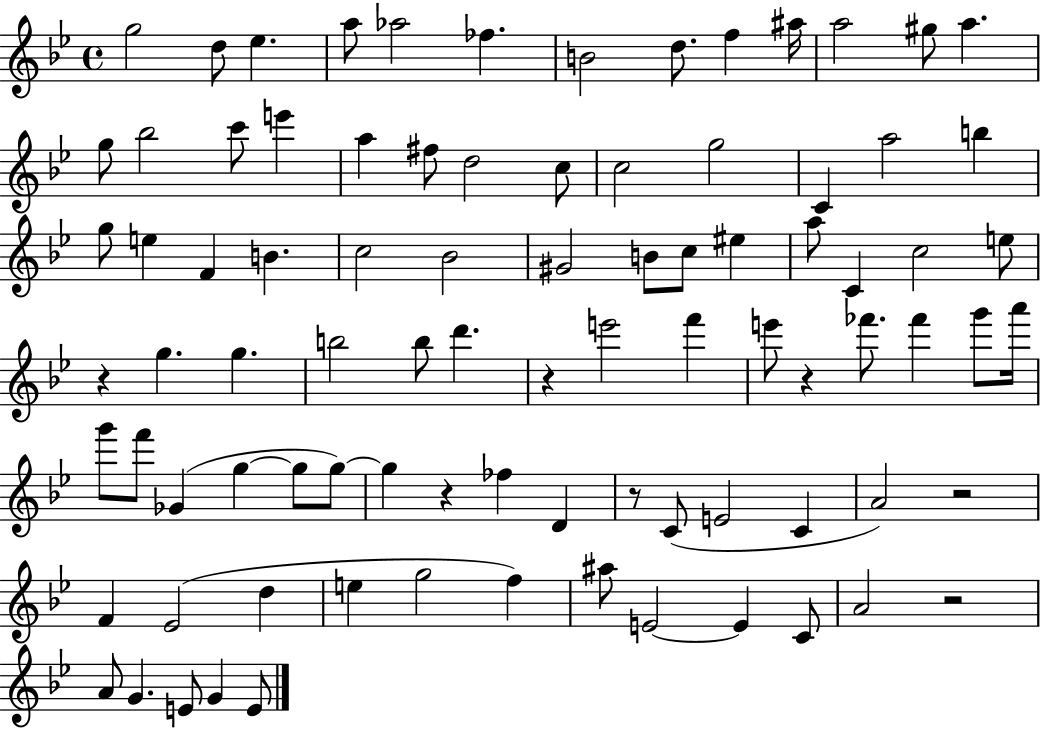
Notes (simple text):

G5/h D5/e Eb5/q. A5/e Ab5/h Fb5/q. B4/h D5/e. F5/q A#5/s A5/h G#5/e A5/q. G5/e Bb5/h C6/e E6/q A5/q F#5/e D5/h C5/e C5/h G5/h C4/q A5/h B5/q G5/e E5/q F4/q B4/q. C5/h Bb4/h G#4/h B4/e C5/e E#5/q A5/e C4/q C5/h E5/e R/q G5/q. G5/q. B5/h B5/e D6/q. R/q E6/h F6/q E6/e R/q Fb6/e. Fb6/q G6/e A6/s G6/e F6/e Gb4/q G5/q G5/e G5/e G5/q R/q Fb5/q D4/q R/e C4/e E4/h C4/q A4/h R/h F4/q Eb4/h D5/q E5/q G5/h F5/q A#5/e E4/h E4/q C4/e A4/h R/h A4/e G4/q. E4/e G4/q E4/e